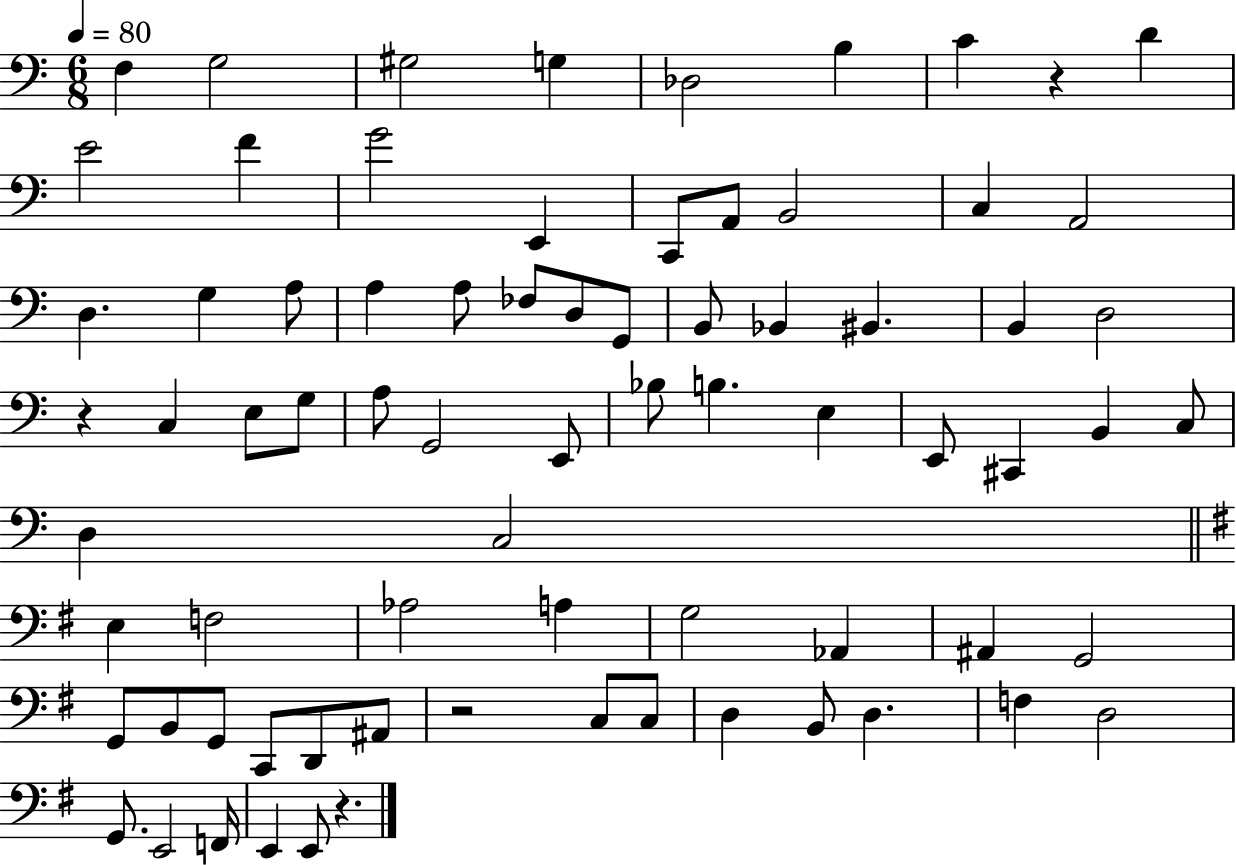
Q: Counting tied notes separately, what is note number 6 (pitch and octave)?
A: B3